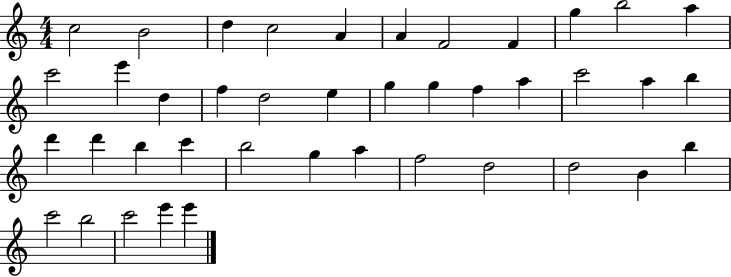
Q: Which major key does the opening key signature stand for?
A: C major